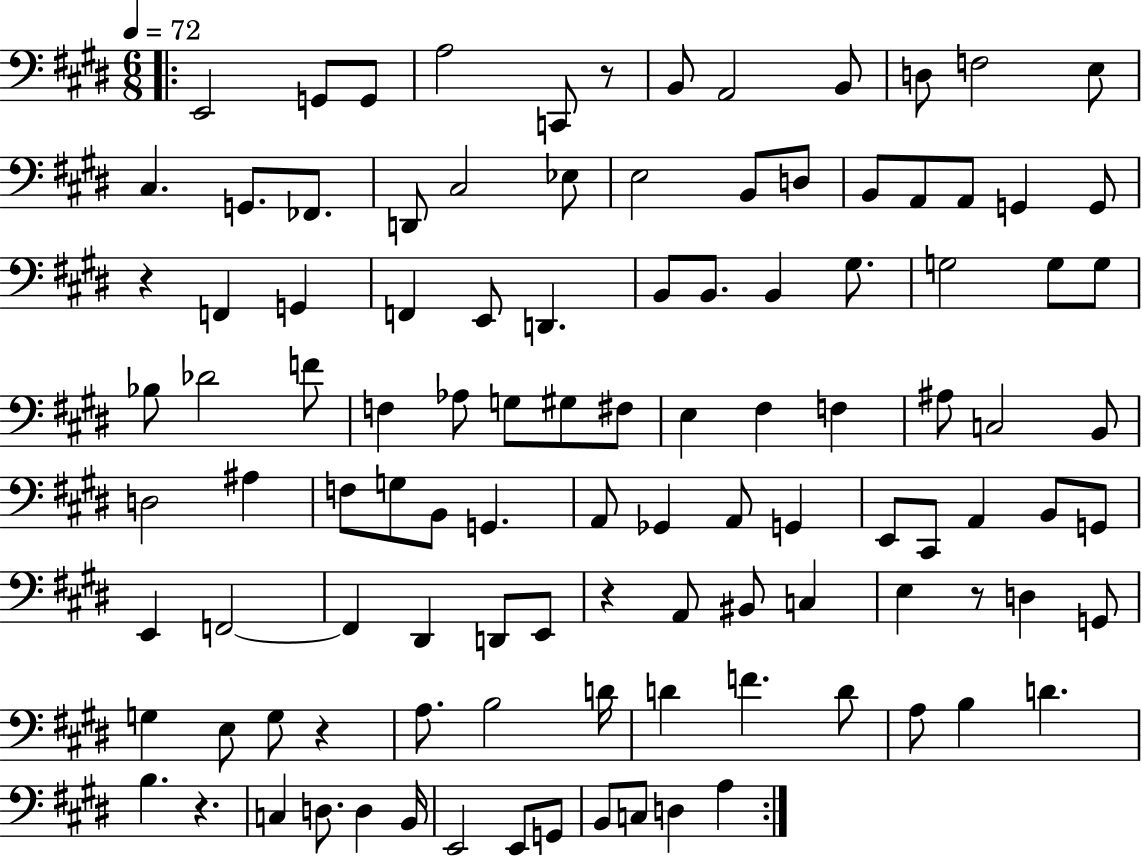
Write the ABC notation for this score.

X:1
T:
M:6/8
L:1/8
Q:1/4=72
K:E clef=bass
|: E,,4 =G,, =G,, | A,4 =C,, z | B,, A,,4 B,, | =D, =F,4 E, |
C,3 =G,,3/2 _F,,3/2 | =D,, C,4 _E, | E,4 B,, =D, | B,, A,, A,, =G,,2 =G,, |
z2 =F,,2 =G,,2 | =F,,2 E,, =D,,3 | B,, B,,3/2 B,,2 G,3/2 | =G,4 =G, =G, |
_B, _D4 =F | =F,2 _A, =G, ^G, ^F, | E,2 F,2 =F,2 | ^A, =C,4 B,, |
=D,4 ^A,2 | =F, =G, B,, =G,,3 | A,, _G,,2 A,, =G,,2 | E,, C,, A,,2 B,, =G,, |
E,,2 =F,,4- | =F,,2 D,,2 =D,, E,, | z2 A,, ^B,, =C,2 | E,2 z =D,2 =G,, |
=G,2 E, =G, z2 | A,3/2 B,4 =D/2 | =D2 =F3 =D | A, B,2 =D3 |
B,3 z3 | =C,2 =D,3/2 =D,2 B,,/2 | E,,4 E,, =G,, | B,, =C, =D,2 A,2 :|